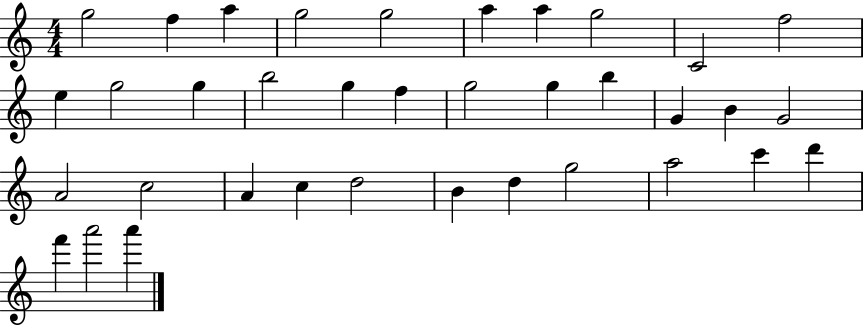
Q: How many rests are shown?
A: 0